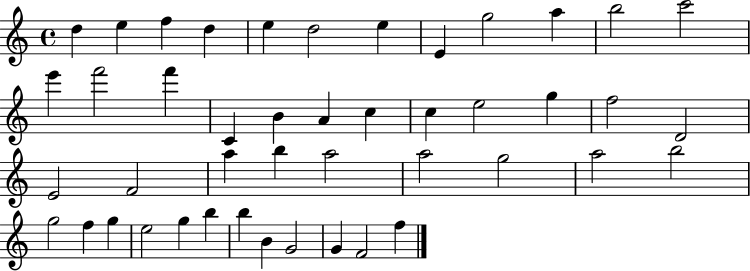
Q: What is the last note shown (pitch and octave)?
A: F5